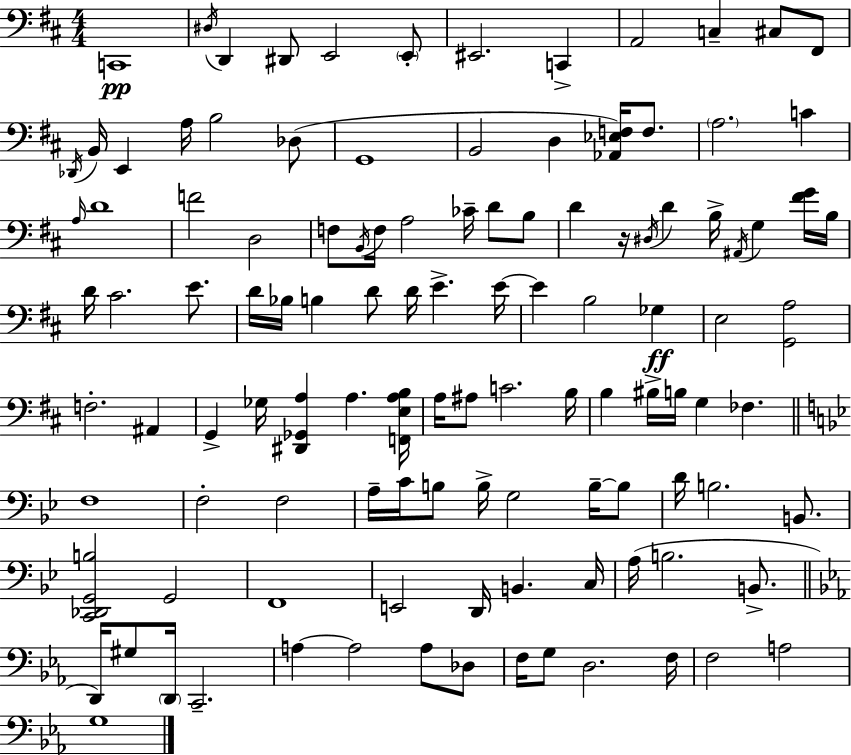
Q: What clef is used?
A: bass